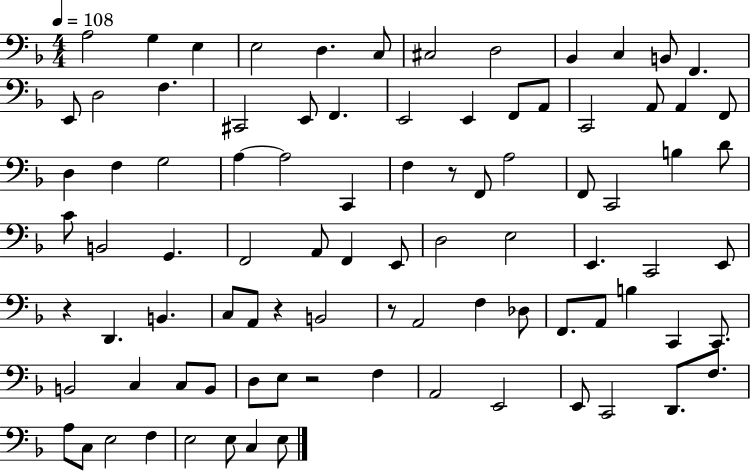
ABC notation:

X:1
T:
M:4/4
L:1/8
Q:1/4=108
K:F clef=bass
A,4 G,2 E,2 | E,4 D,3 C, | ^C,4 D,4 | B,,2 C,2 =B,, F,,3 |
E,, D,4 F,3 | ^C,,4 E,, F,,3 | E,,4 E,,2 F,, A,, | C,,4 A,, A,,2 F,, |
D,2 F,2 G,4 | A,2- A,4 C,,2 | F,2 z F,, A,4 | F,, C,,4 =B,2 D |
C =B,,4 G,,3 | F,,4 A,, F,,2 E,, | D,4 E,4 | E,,3 C,,4 E,, |
z2 D,,3 =B,,3 | C, A,, z2 =B,,4 | z A,,4 F,2 _D, | F,,3/2 A,, =B,2 C,,2 C,,3/2 |
=B,,4 C,2 C, =B,, | D, E, z4 F,2 | A,,4 E,,4 | E,, C,,4 D,,3/2 F,3/2 |
A, C, E,4 F,2 | E,4 E, C,2 E, |]